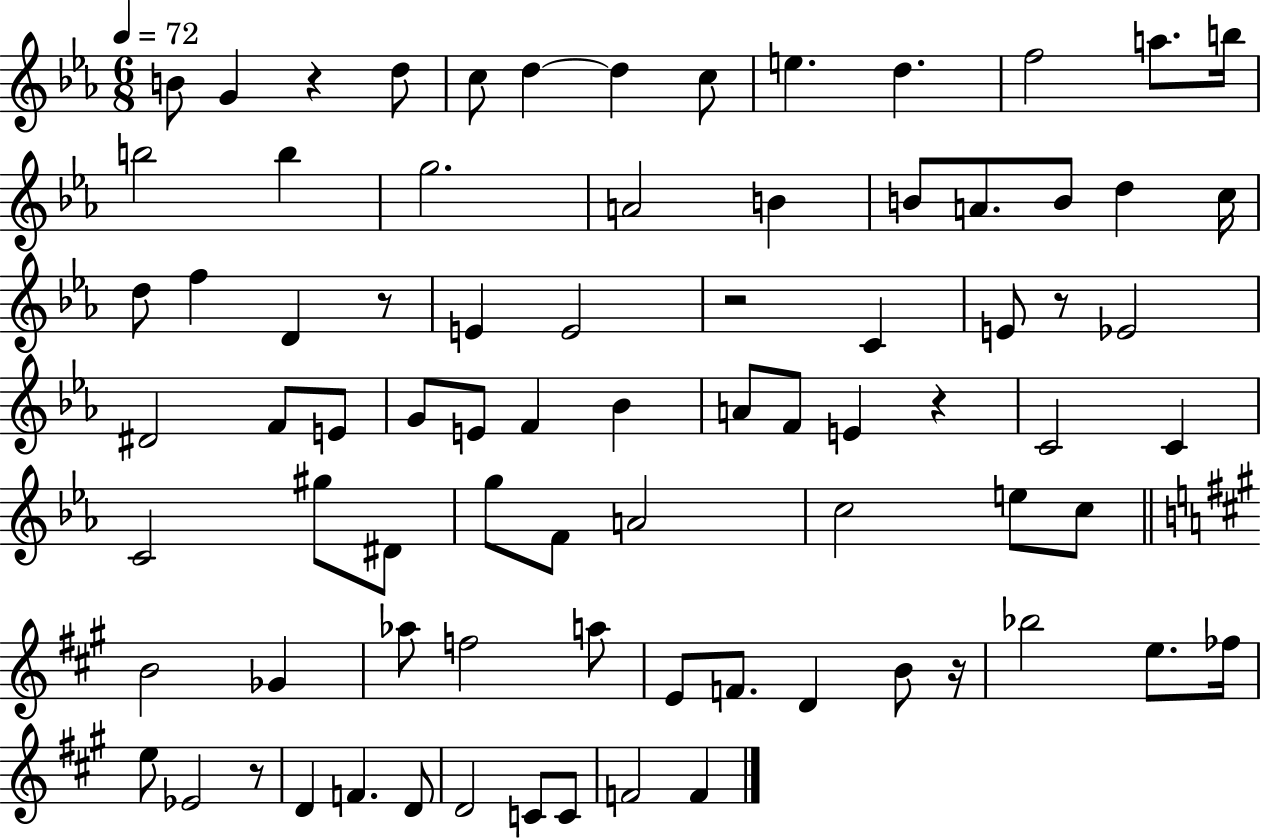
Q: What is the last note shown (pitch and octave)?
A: F4